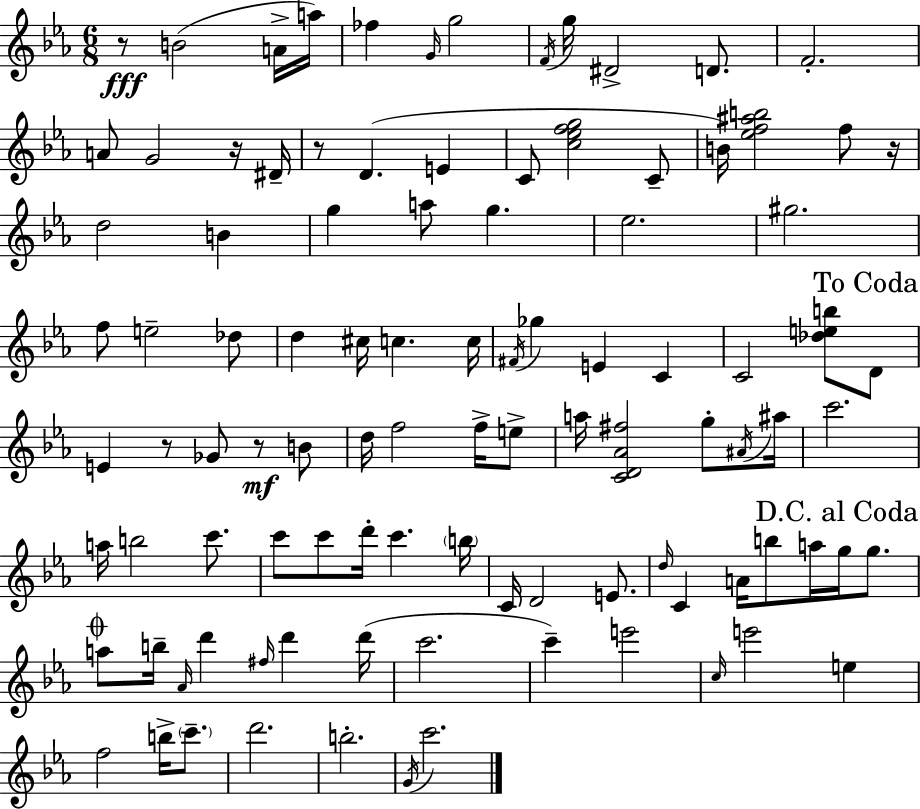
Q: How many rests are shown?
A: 6